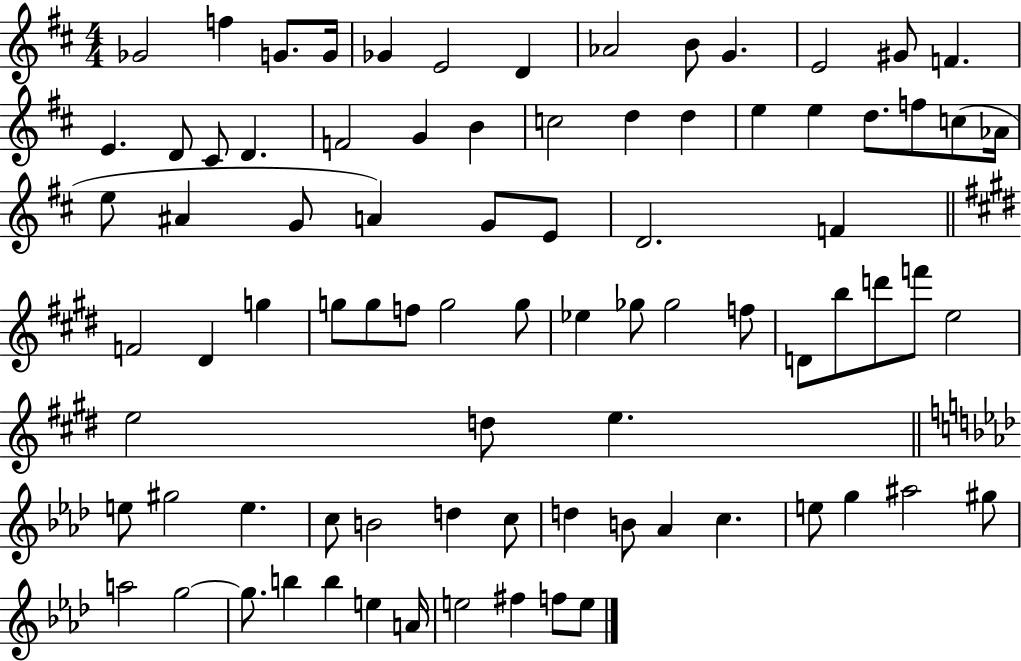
{
  \clef treble
  \numericTimeSignature
  \time 4/4
  \key d \major
  ges'2 f''4 g'8. g'16 | ges'4 e'2 d'4 | aes'2 b'8 g'4. | e'2 gis'8 f'4. | \break e'4. d'8 cis'8 d'4. | f'2 g'4 b'4 | c''2 d''4 d''4 | e''4 e''4 d''8. f''8 c''8( aes'16 | \break e''8 ais'4 g'8 a'4) g'8 e'8 | d'2. f'4 | \bar "||" \break \key e \major f'2 dis'4 g''4 | g''8 g''8 f''8 g''2 g''8 | ees''4 ges''8 ges''2 f''8 | d'8 b''8 d'''8 f'''8 e''2 | \break e''2 d''8 e''4. | \bar "||" \break \key aes \major e''8 gis''2 e''4. | c''8 b'2 d''4 c''8 | d''4 b'8 aes'4 c''4. | e''8 g''4 ais''2 gis''8 | \break a''2 g''2~ | g''8. b''4 b''4 e''4 a'16 | e''2 fis''4 f''8 e''8 | \bar "|."
}